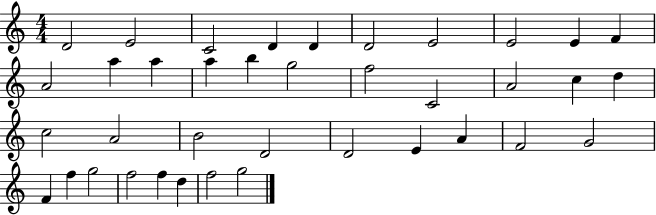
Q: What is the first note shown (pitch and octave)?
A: D4